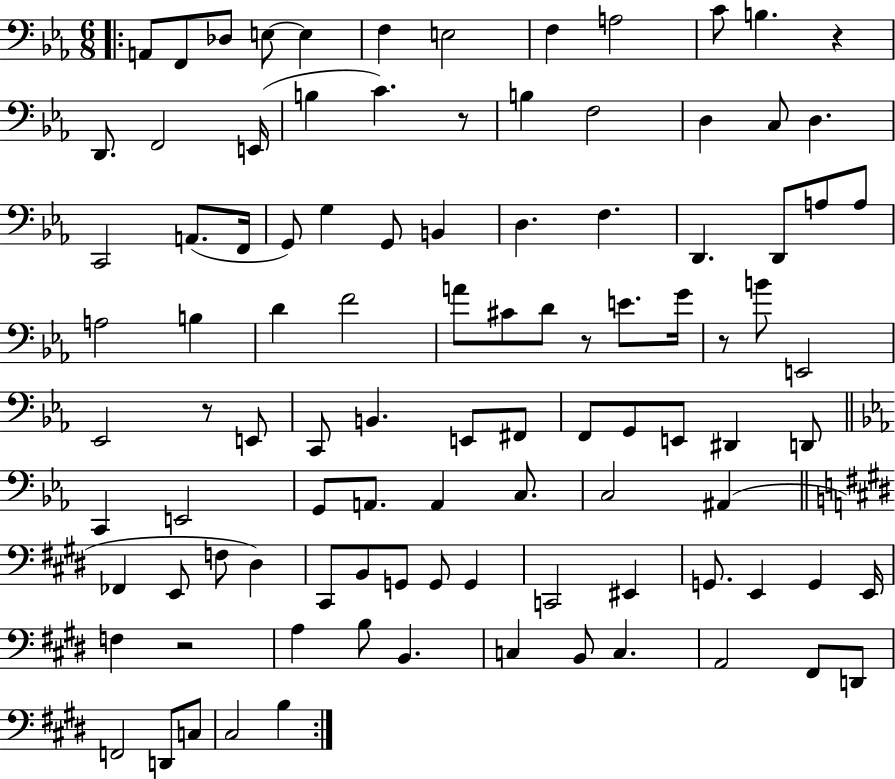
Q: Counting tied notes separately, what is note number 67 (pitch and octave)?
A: F3